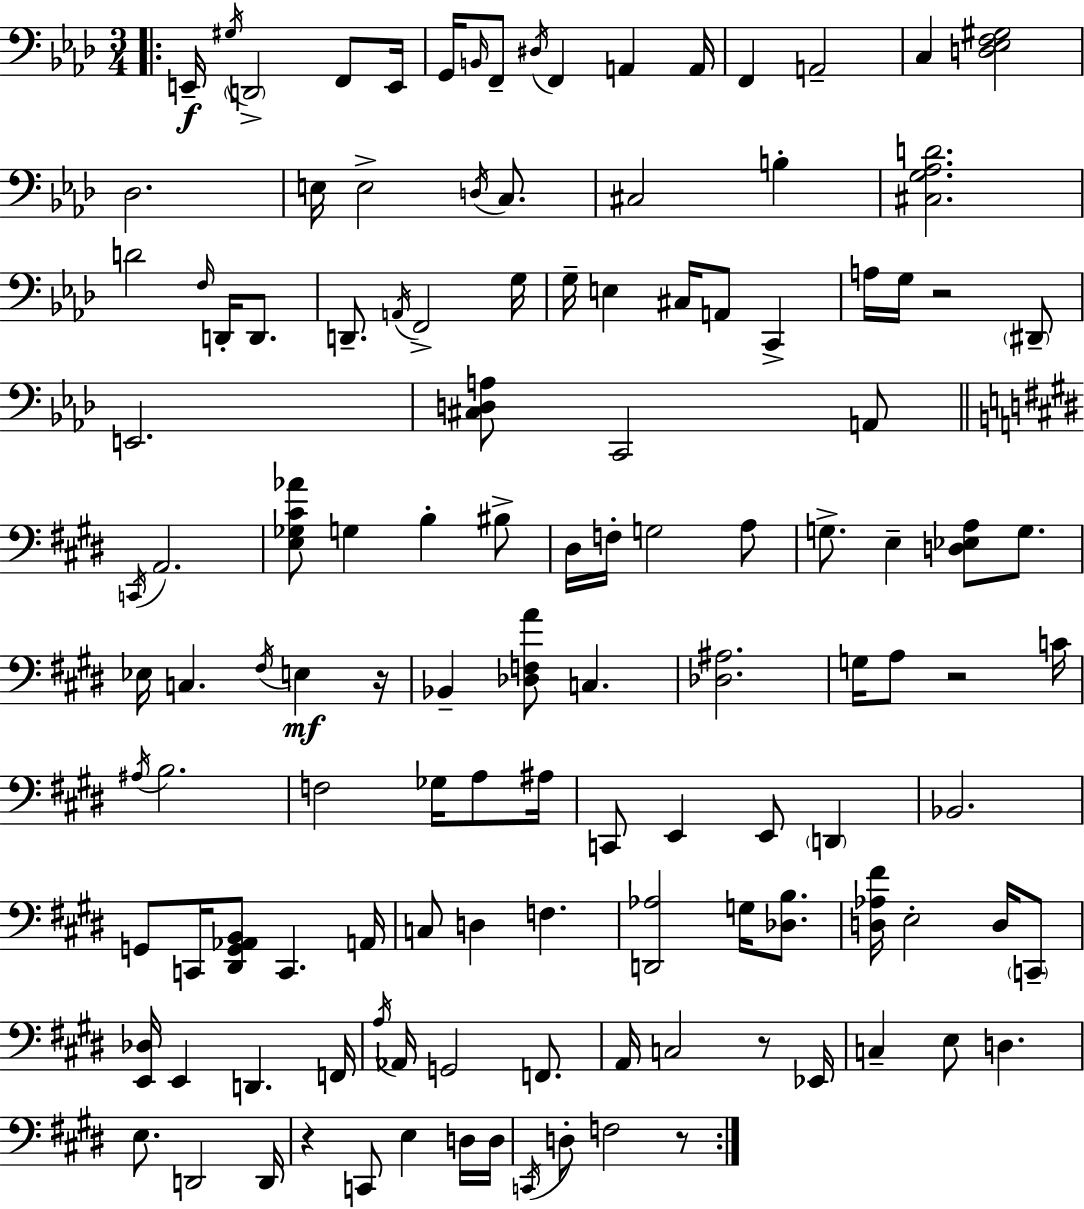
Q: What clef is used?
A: bass